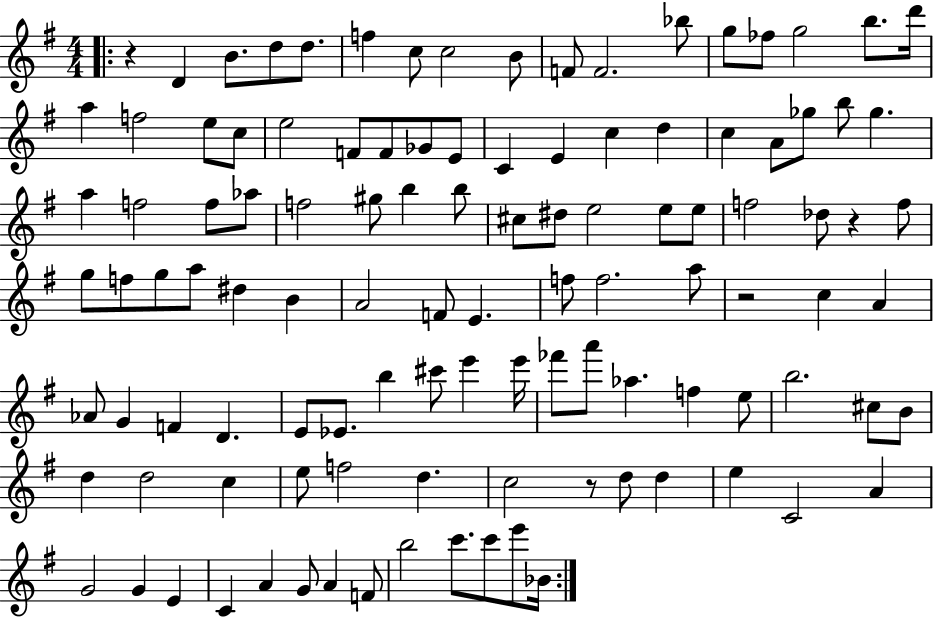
X:1
T:
M:4/4
L:1/8
K:G
|: z2 D2 B3/2 d d3/2 | =f2 c c4 B | =F =F6 _b | g _f g4 b3/2 d'/2 |
a2 =f4 e c | e4 =F =F _G E | C2 E2 c2 d2 | c2 A _g b _g3 |
a2 =f4 =f _a | =f4 ^g b2 b | ^c ^d e4 e e | =f4 _d z2 =f |
g =f g a ^d2 B2 | A4 =F E3 | =f =f6 a | z4 c2 A2 |
_A G2 =F2 D3 | E _E3/2 b2 ^c' =e'2 =e'/2 | _f' a' _a3 =f2 e | b6 ^c B |
d2 d4 c2 | e =f4 d3 | c4 z d d2 | e2 C4 A2 |
G4 G2 E2 | C2 A2 G A2 =F | b4 c'3/2 c' e' _B/2 :|